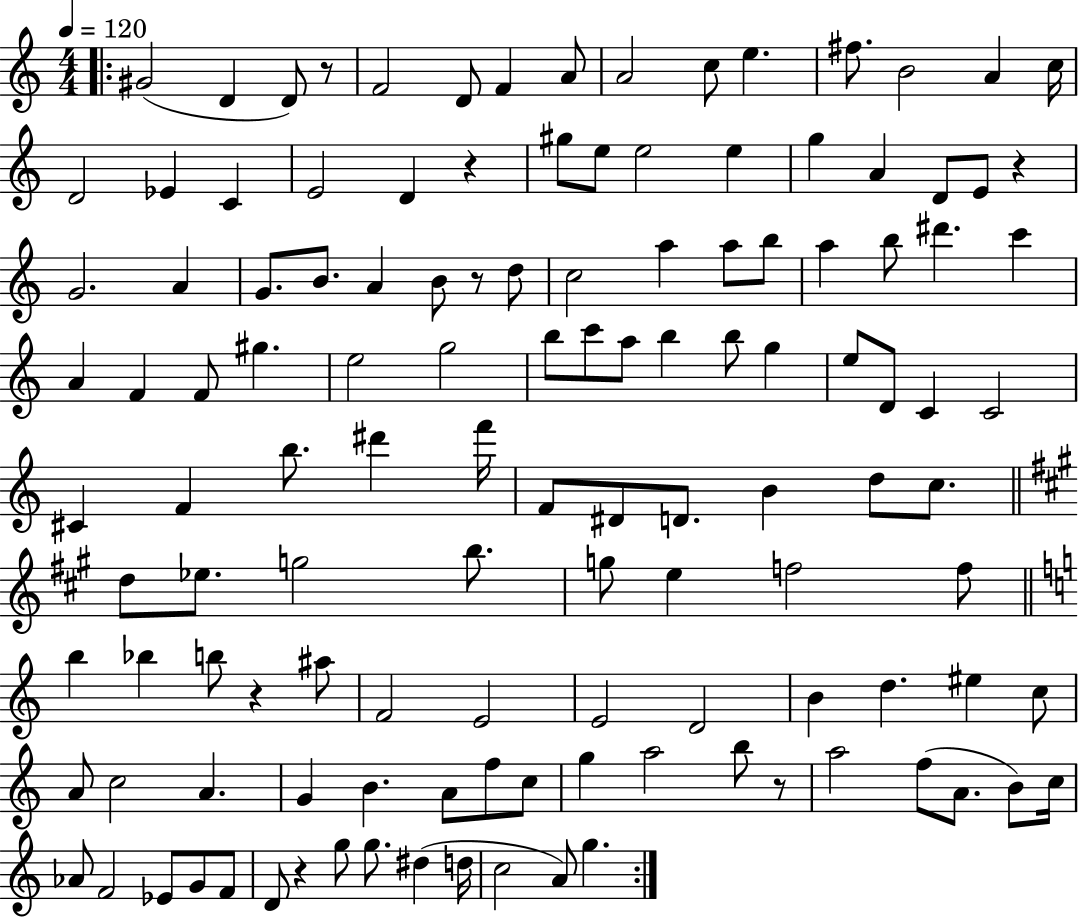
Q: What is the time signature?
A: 4/4